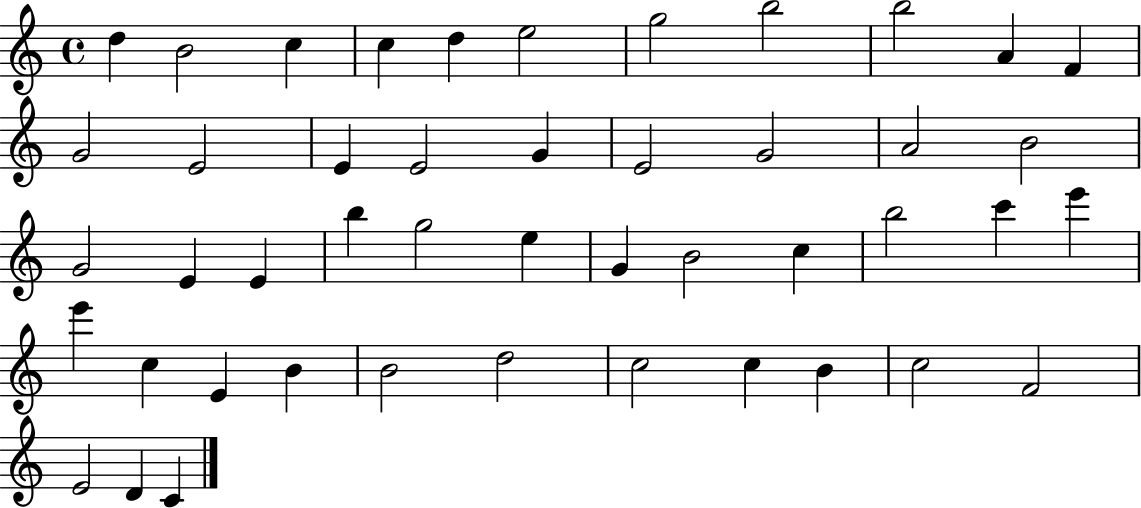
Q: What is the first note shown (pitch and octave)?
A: D5